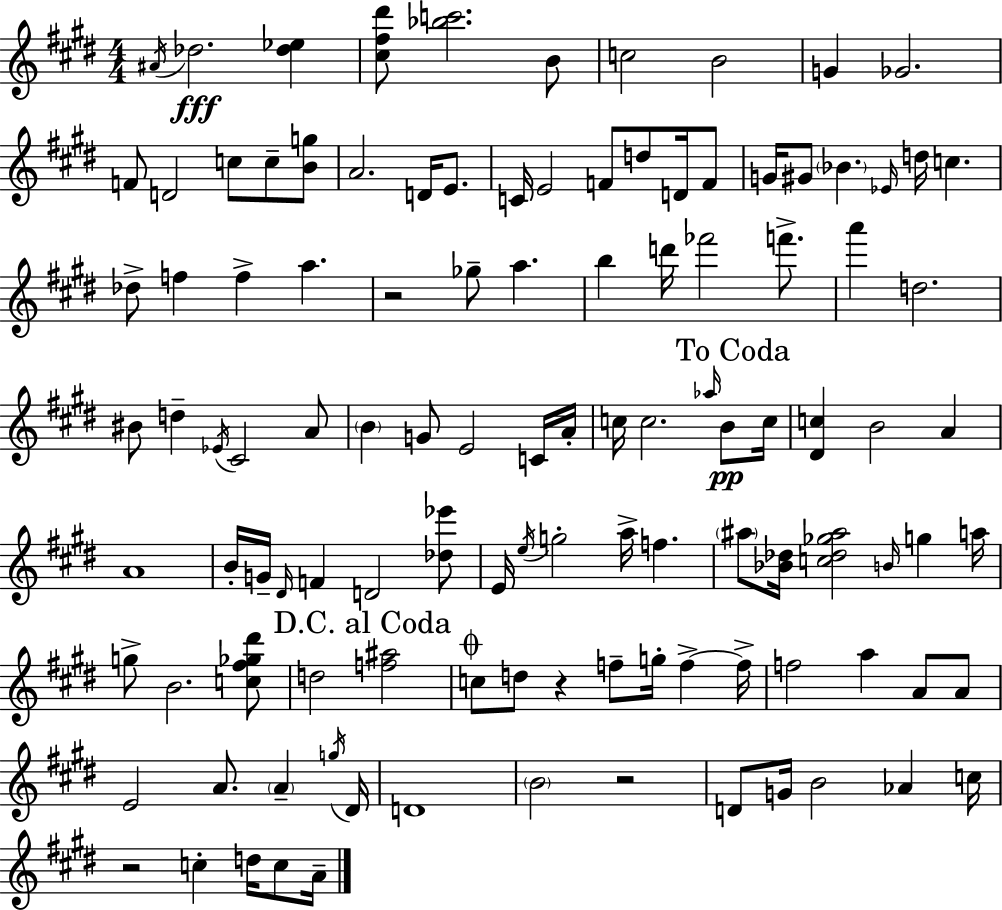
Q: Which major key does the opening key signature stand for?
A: E major